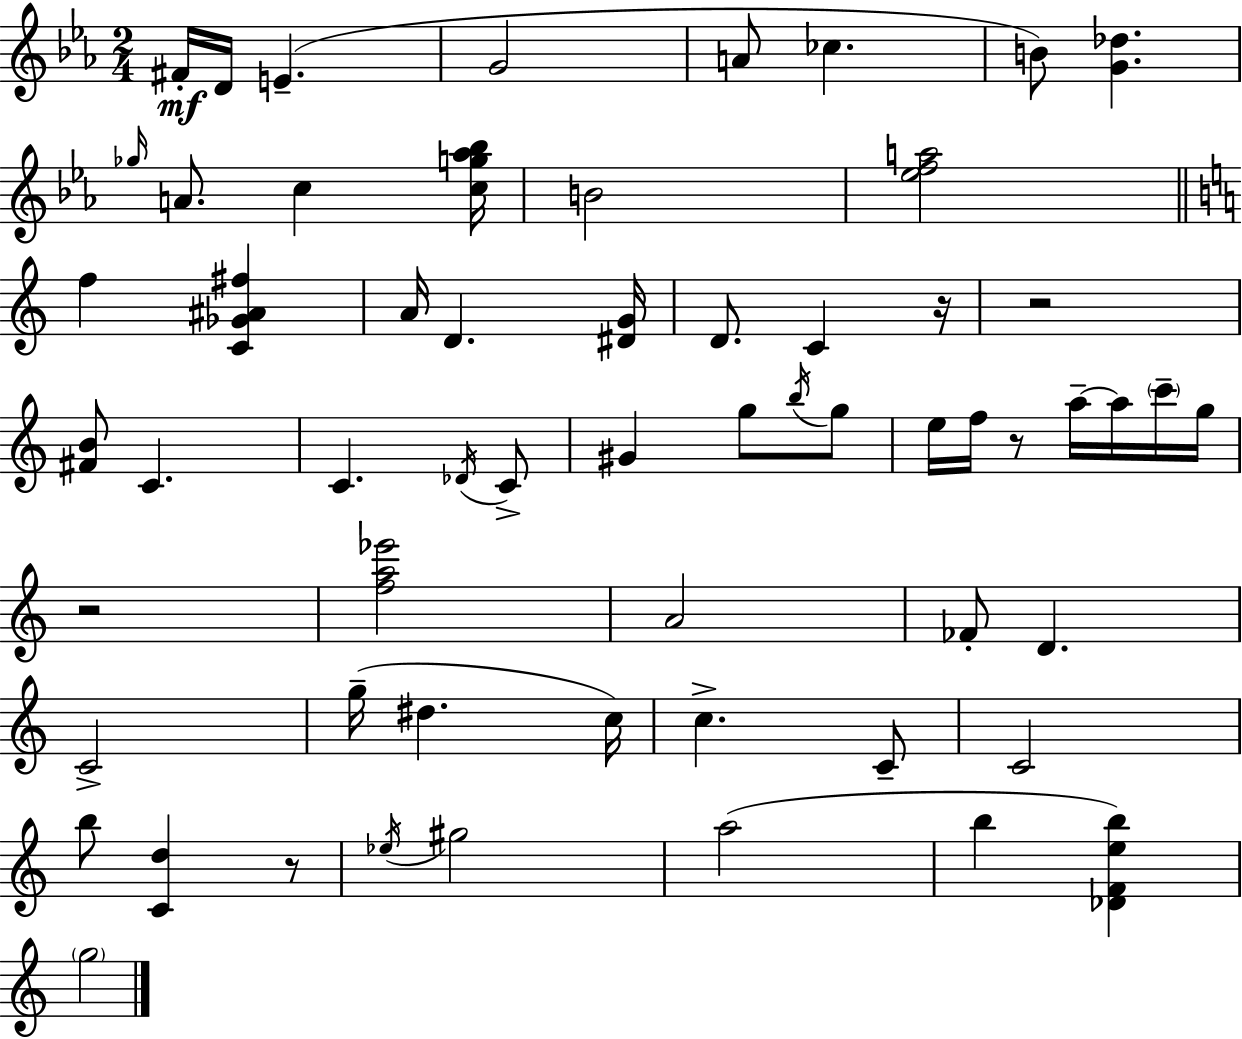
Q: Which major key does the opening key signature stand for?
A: Eb major